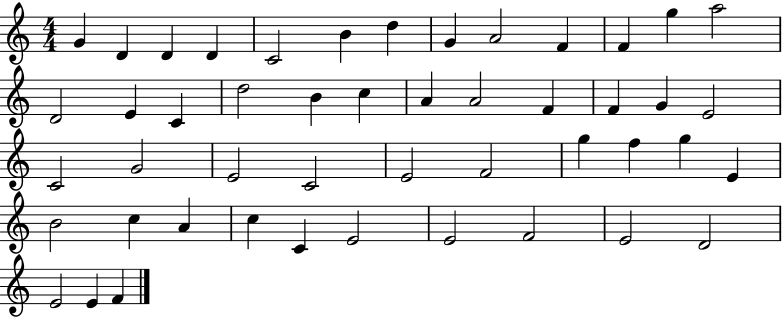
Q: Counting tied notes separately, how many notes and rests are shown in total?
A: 48